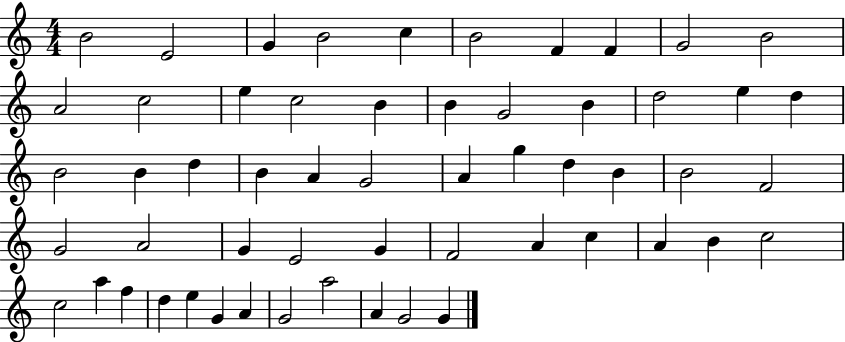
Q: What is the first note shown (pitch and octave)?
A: B4